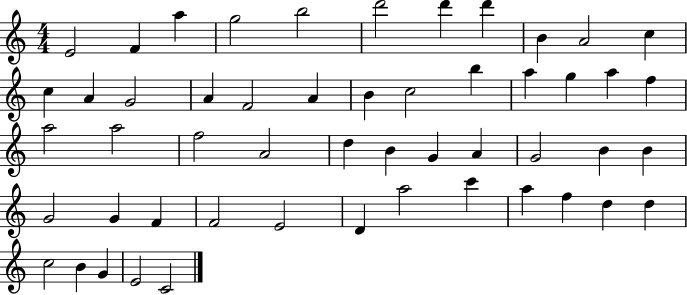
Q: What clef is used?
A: treble